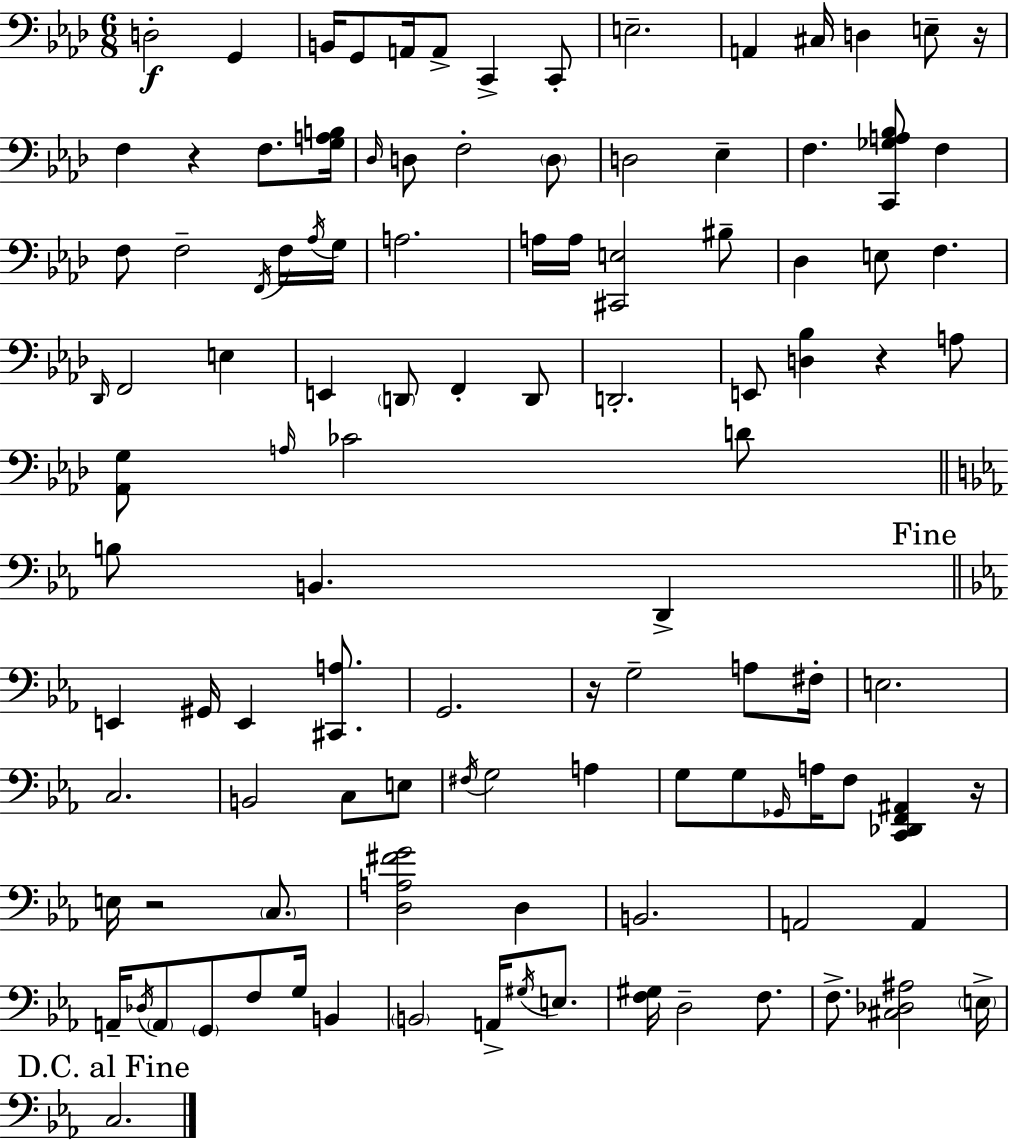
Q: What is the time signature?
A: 6/8